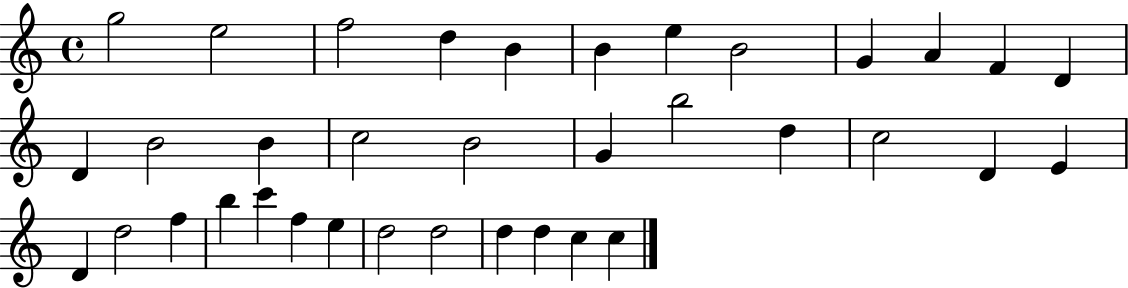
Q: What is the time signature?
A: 4/4